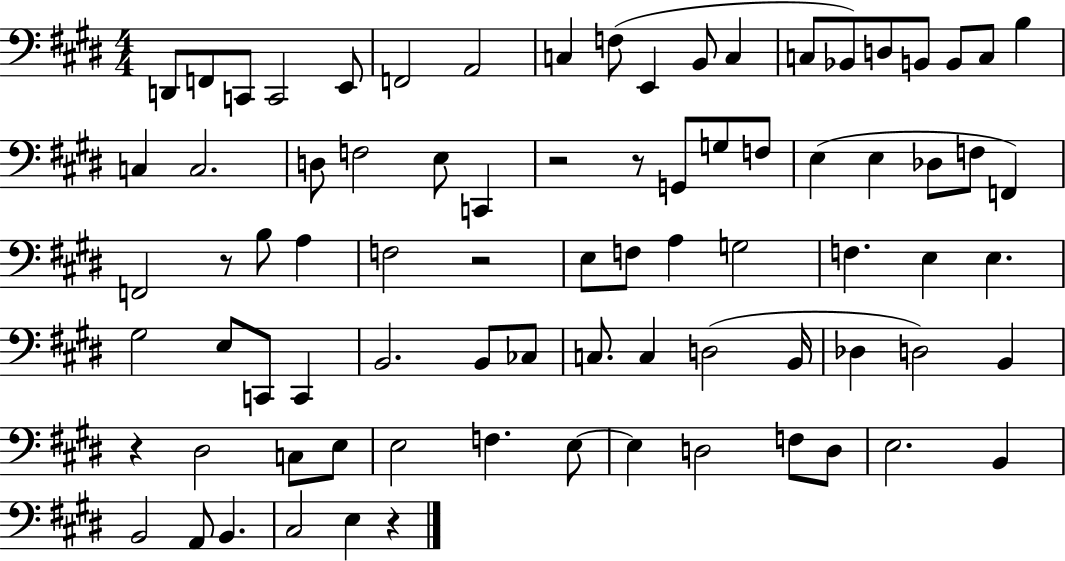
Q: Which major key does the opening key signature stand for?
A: E major